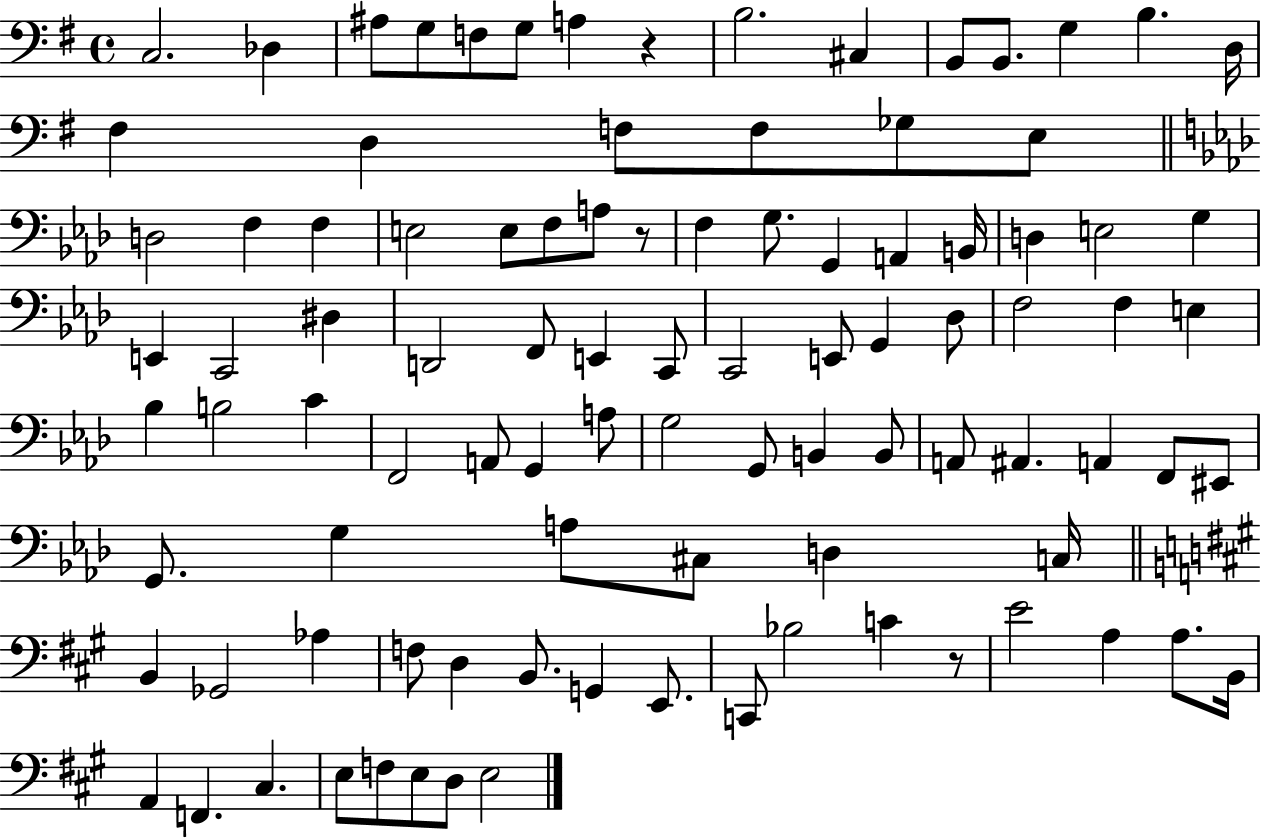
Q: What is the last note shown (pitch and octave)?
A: E3